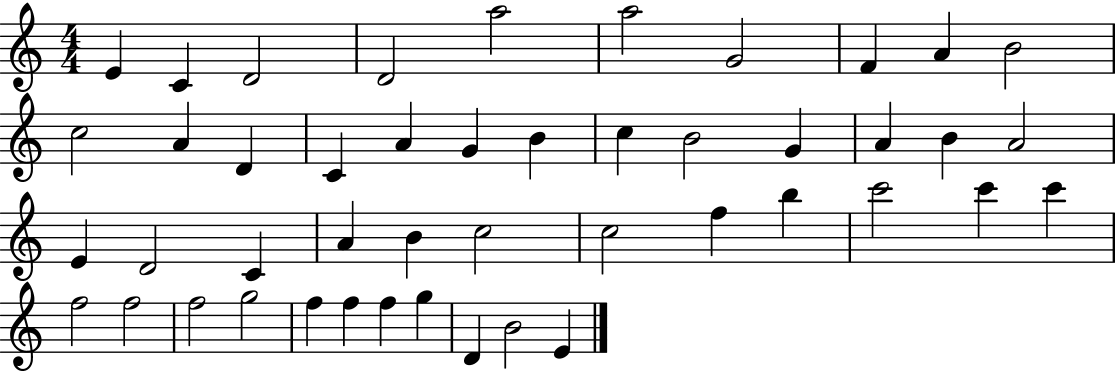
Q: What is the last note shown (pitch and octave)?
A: E4